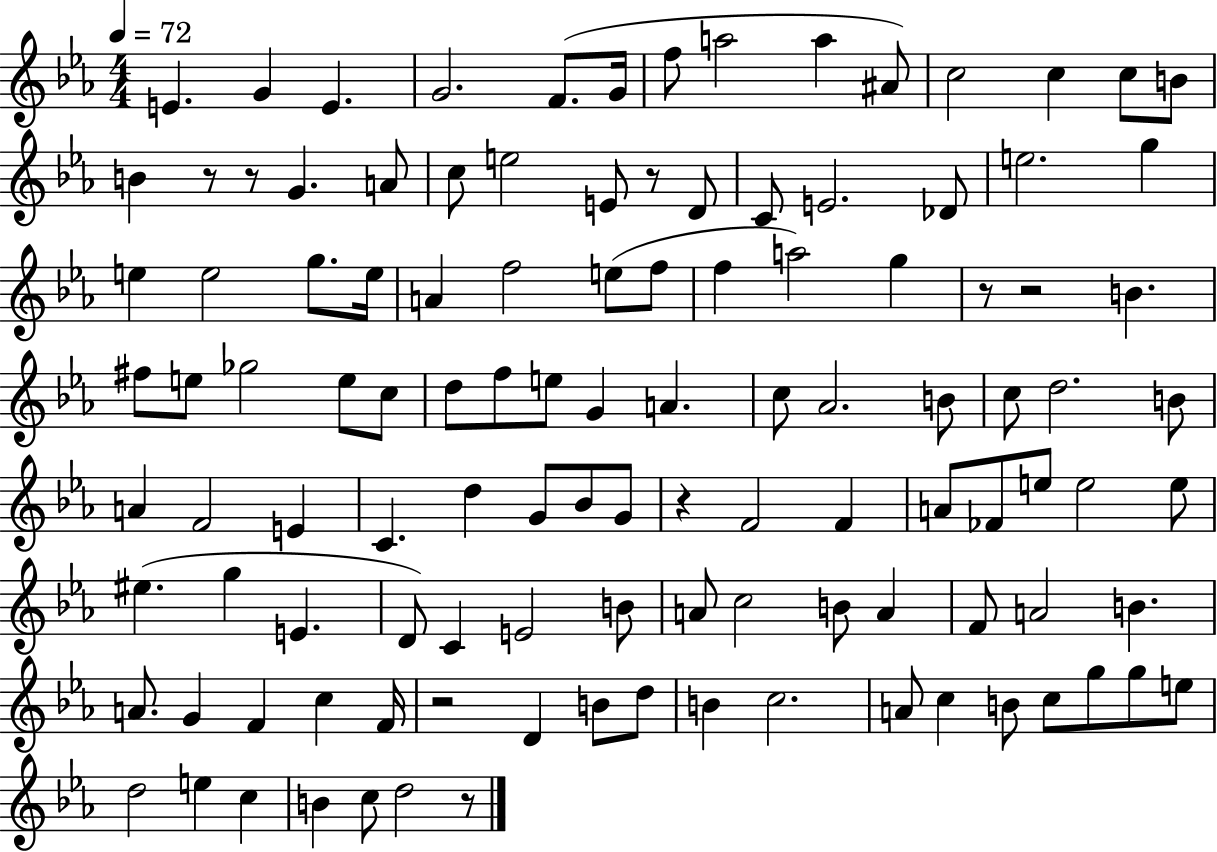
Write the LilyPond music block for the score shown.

{
  \clef treble
  \numericTimeSignature
  \time 4/4
  \key ees \major
  \tempo 4 = 72
  e'4. g'4 e'4. | g'2. f'8.( g'16 | f''8 a''2 a''4 ais'8) | c''2 c''4 c''8 b'8 | \break b'4 r8 r8 g'4. a'8 | c''8 e''2 e'8 r8 d'8 | c'8 e'2. des'8 | e''2. g''4 | \break e''4 e''2 g''8. e''16 | a'4 f''2 e''8( f''8 | f''4 a''2) g''4 | r8 r2 b'4. | \break fis''8 e''8 ges''2 e''8 c''8 | d''8 f''8 e''8 g'4 a'4. | c''8 aes'2. b'8 | c''8 d''2. b'8 | \break a'4 f'2 e'4 | c'4. d''4 g'8 bes'8 g'8 | r4 f'2 f'4 | a'8 fes'8 e''8 e''2 e''8 | \break eis''4.( g''4 e'4. | d'8) c'4 e'2 b'8 | a'8 c''2 b'8 a'4 | f'8 a'2 b'4. | \break a'8. g'4 f'4 c''4 f'16 | r2 d'4 b'8 d''8 | b'4 c''2. | a'8 c''4 b'8 c''8 g''8 g''8 e''8 | \break d''2 e''4 c''4 | b'4 c''8 d''2 r8 | \bar "|."
}